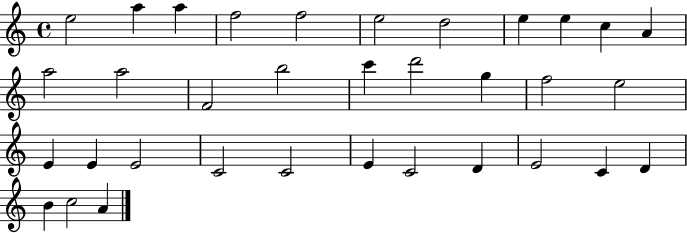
{
  \clef treble
  \time 4/4
  \defaultTimeSignature
  \key c \major
  e''2 a''4 a''4 | f''2 f''2 | e''2 d''2 | e''4 e''4 c''4 a'4 | \break a''2 a''2 | f'2 b''2 | c'''4 d'''2 g''4 | f''2 e''2 | \break e'4 e'4 e'2 | c'2 c'2 | e'4 c'2 d'4 | e'2 c'4 d'4 | \break b'4 c''2 a'4 | \bar "|."
}